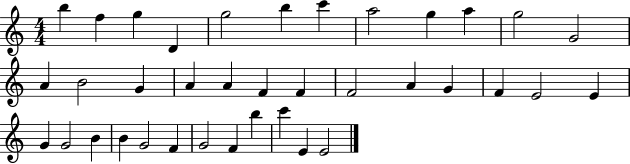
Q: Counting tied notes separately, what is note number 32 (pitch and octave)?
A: G4